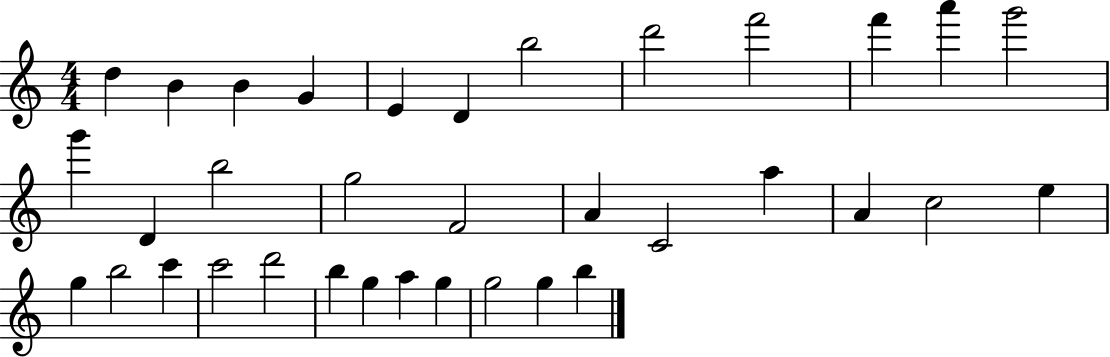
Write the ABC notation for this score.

X:1
T:
M:4/4
L:1/8
K:C
d2 B2 B2 G2 | E2 D2 b4 | d'4 f'4 | f'2 a'2 g'4 |
g'2 D2 b4 | g4 F4 | A2 C4 a2 | A2 c4 e2 |
g2 b4 c'2 | c'4 d'4 | b2 g2 a2 g2 | g4 g2 b2 |]